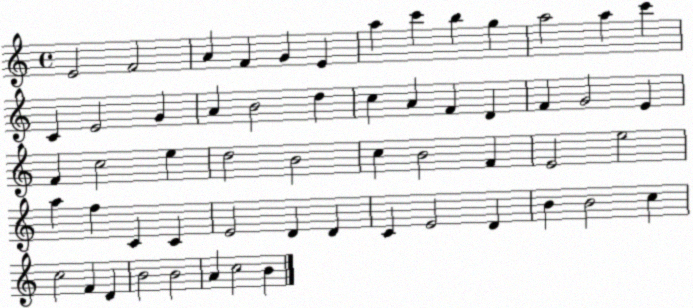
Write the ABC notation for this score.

X:1
T:
M:C
L:1/8
K:C
E4 F4 | A2 F2 G2 E2 | a2 c'2 b2 g2 | a4 a2 c'2 |
C2 E4 G2 | A2 B4 d2 | c2 A2 F2 D2 | F2 G4 E2 |
F2 c4 e2 | d4 B4 | c2 B4 F2 | E4 e4 |
a2 f2 C2 C2 | E4 D2 D2 | C2 E4 D2 | B2 B4 c2 |
c4 F2 D2 | B4 B4 | A2 c4 B2 |]